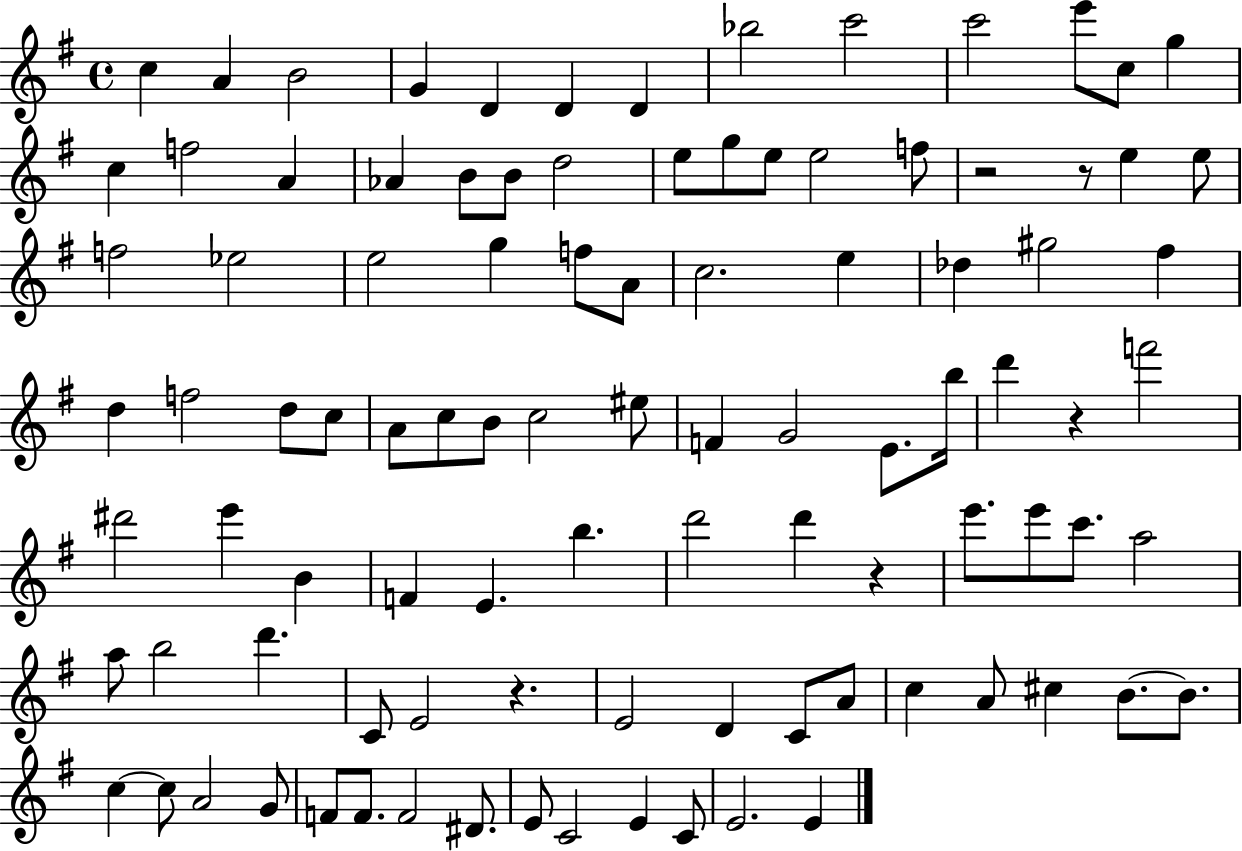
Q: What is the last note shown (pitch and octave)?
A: E4